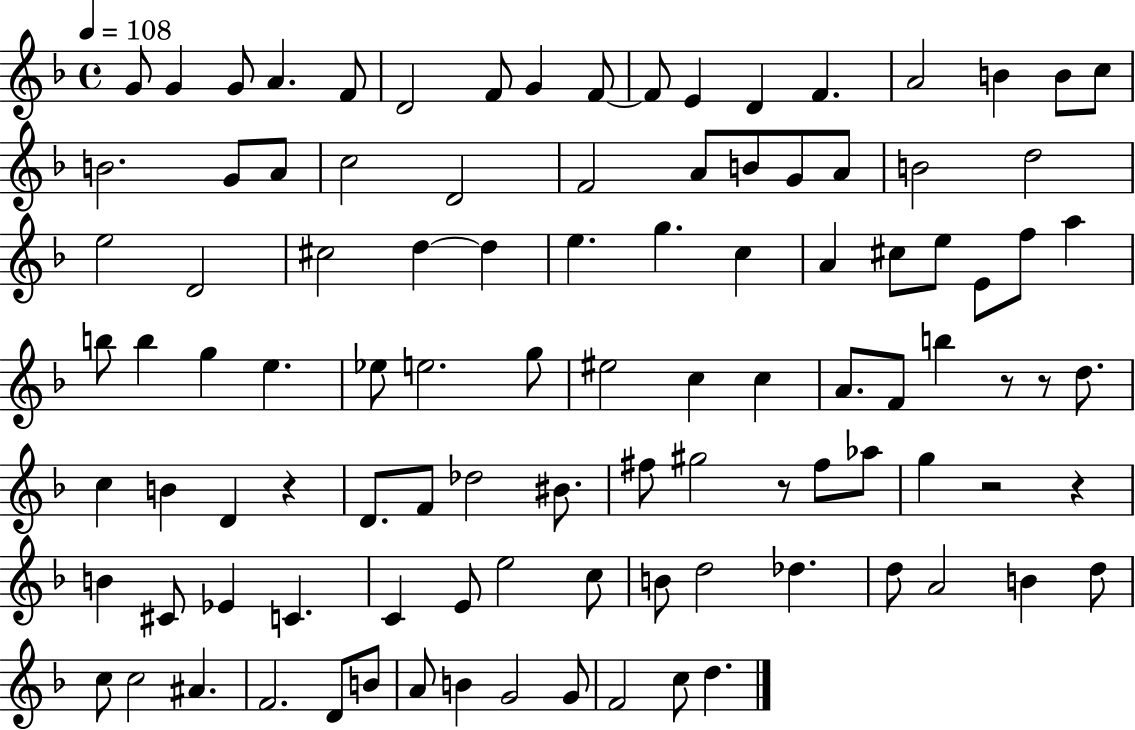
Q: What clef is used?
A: treble